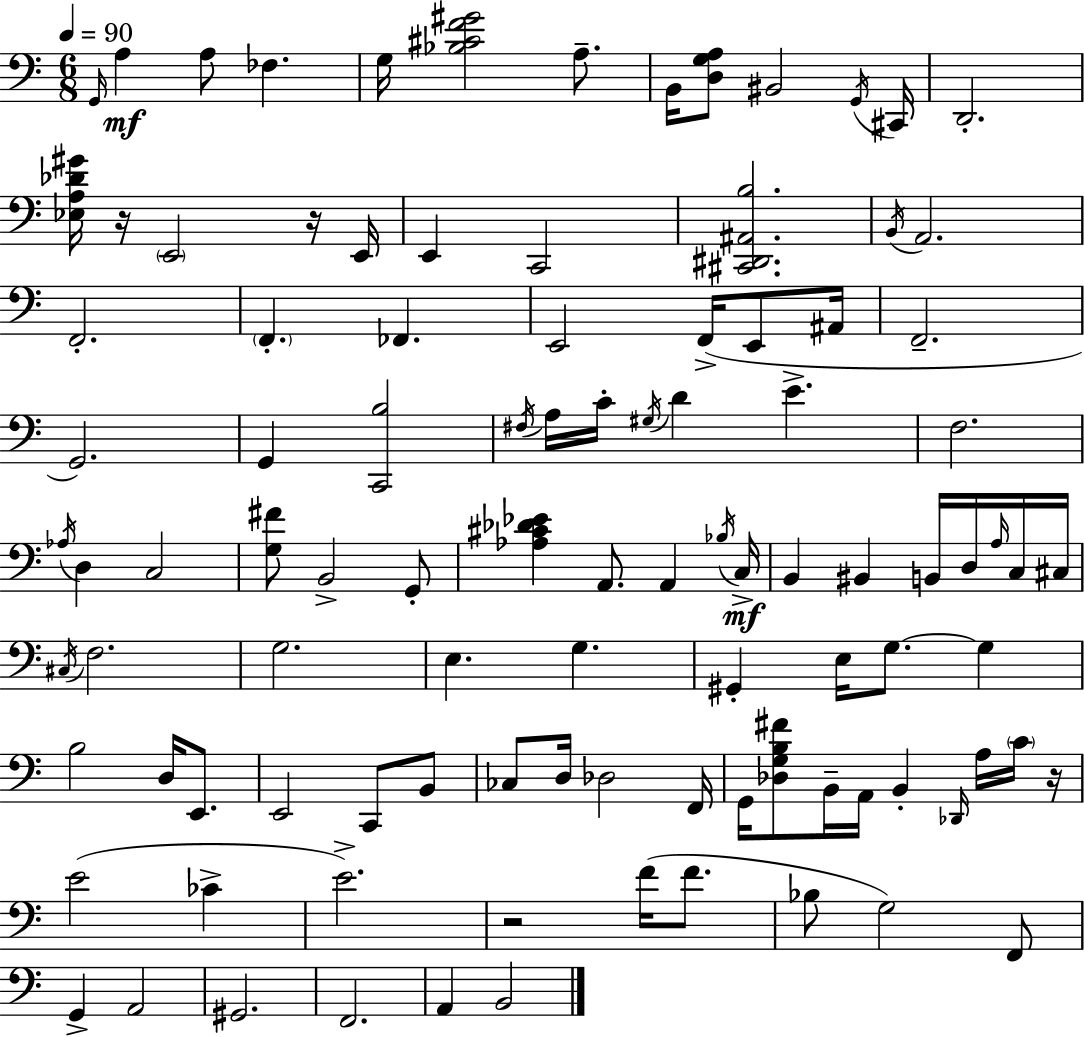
X:1
T:
M:6/8
L:1/8
Q:1/4=90
K:C clef=bass
{G,,/2} !mf!A,2 A, _F,3 | G,/2 [_B,^CF^G]4 !tenuto!A,3/2 | B,,/2 [D,G,A,] ^B,,4 {/G,,/2} ^C,,/2 | .D,,6 |
[_E,A,_D^G]/2 z/2 =E,,4 z/2 =E,,/2 | E,,2 C,,4 | [^C,,^D,,^A,,B,]6 | {/B,,/2} A,,6 |
.F,,6 | .F,,3 _F,,3 | E,,4 (!accent!F,,/2 E,, ^A,,/2 | !tenuto!F,,6 |
G,,6) | G,,2 [C,,B,]4 | {/^F,/2} A,/2 .C/2 {/^G,/2} D2 !accent!E3 | F,6 |
{/_A,/2} D,2 C,4 | [G,^F] !accent!B,,4 .G,, | [_A,^C_D_E]2 =A,,3/2 =A,,2 {/_B,/2} !mf!!accent!=C,/2 | B,,2 ^B,,2 =B,,/2 D,/2 {A,/2} C,/2 ^C,/2 |
{/^C,/2} F,6 | G,6 | E,3 G,3 | .^G,,2 E,/2 =G,3/2- =G,2 |
B,4 D,/2 E,,3/2 | E,,4 C,, B,, | _C, D,/2 _D,4 F,,/2 | G,,/2 [_D,G,B,^F] !tenuto!B,,/2 A,,/2 .B,,2 {_D,,/2} A,/2 C/2 z/2 |
(E4 !accent!_C2 | !accent!E6) | z4 (F/2 F3/2 | _B, G,4) F,, |
!accent!G,,2 A,,4 | ^G,,6 | F,,6 | A,,2 B,,4 |]